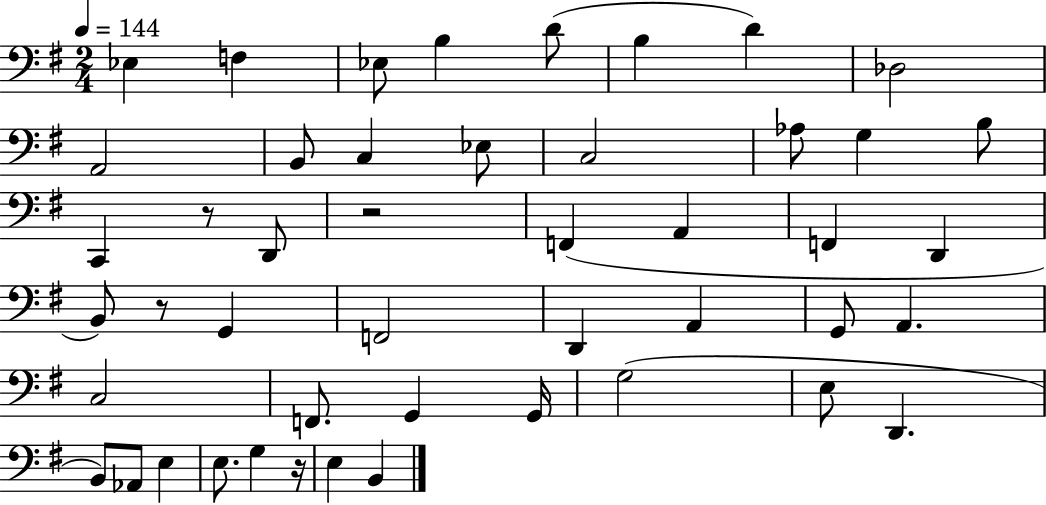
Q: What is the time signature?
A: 2/4